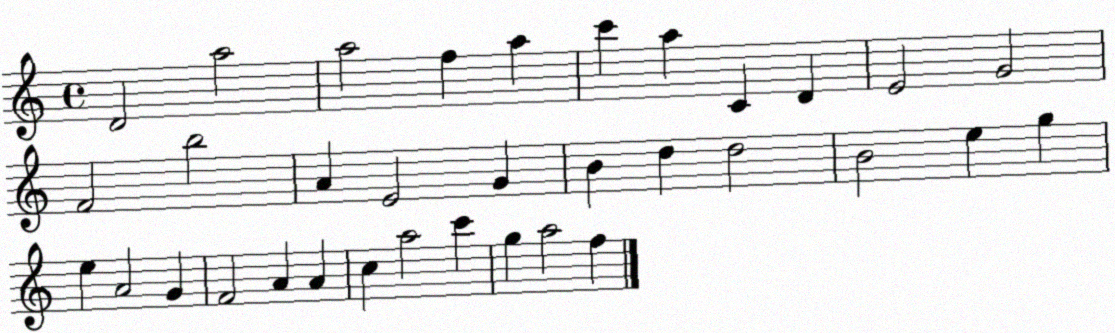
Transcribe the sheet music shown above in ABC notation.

X:1
T:
M:C
L:1/8
K:C
D4 a4 | a4 f2 a2 | c'2 a2 C2 D2 | E4 G4 |
F4 b4 | A2 E4 G2 | B2 d2 d4 | B4 e2 g2 |
e2 A4 G2 | F4 A2 A2 | c2 a4 c'2 | g2 a4 f2 |]